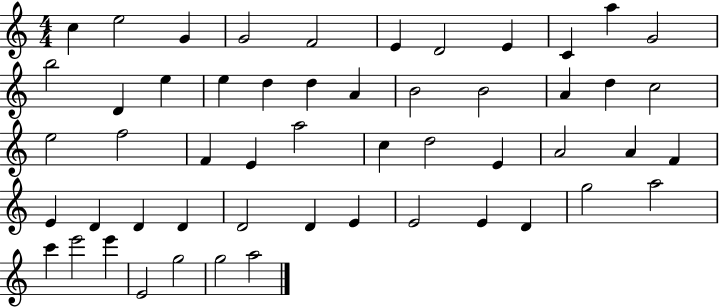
C5/q E5/h G4/q G4/h F4/h E4/q D4/h E4/q C4/q A5/q G4/h B5/h D4/q E5/q E5/q D5/q D5/q A4/q B4/h B4/h A4/q D5/q C5/h E5/h F5/h F4/q E4/q A5/h C5/q D5/h E4/q A4/h A4/q F4/q E4/q D4/q D4/q D4/q D4/h D4/q E4/q E4/h E4/q D4/q G5/h A5/h C6/q E6/h E6/q E4/h G5/h G5/h A5/h